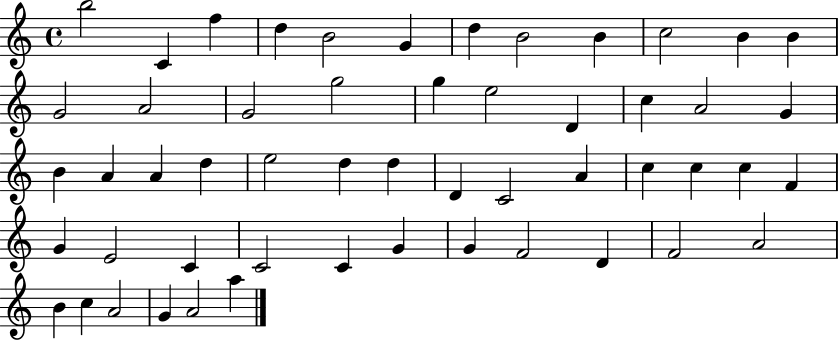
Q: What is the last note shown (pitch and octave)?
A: A5